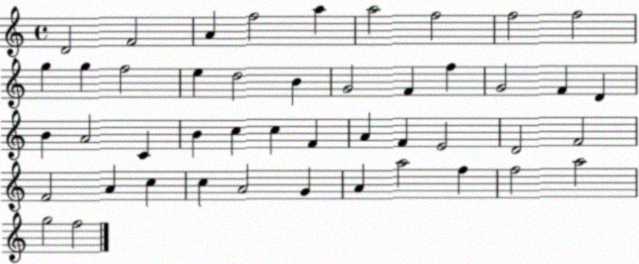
X:1
T:
M:C
L:1/8
K:C
D4 F4 | A2 f4 a2 | a4 f4 | f4 f4 |
g2 g2 f4 | e2 d4 B2 | G4 F2 f2 | G4 F2 D2 |
B2 A4 C2 | B2 c2 c2 F2 | A2 F2 E4 | D4 F4 |
F4 A2 c2 | c2 A4 G2 | A2 a4 f2 | f4 a4 |
g4 f4 |]